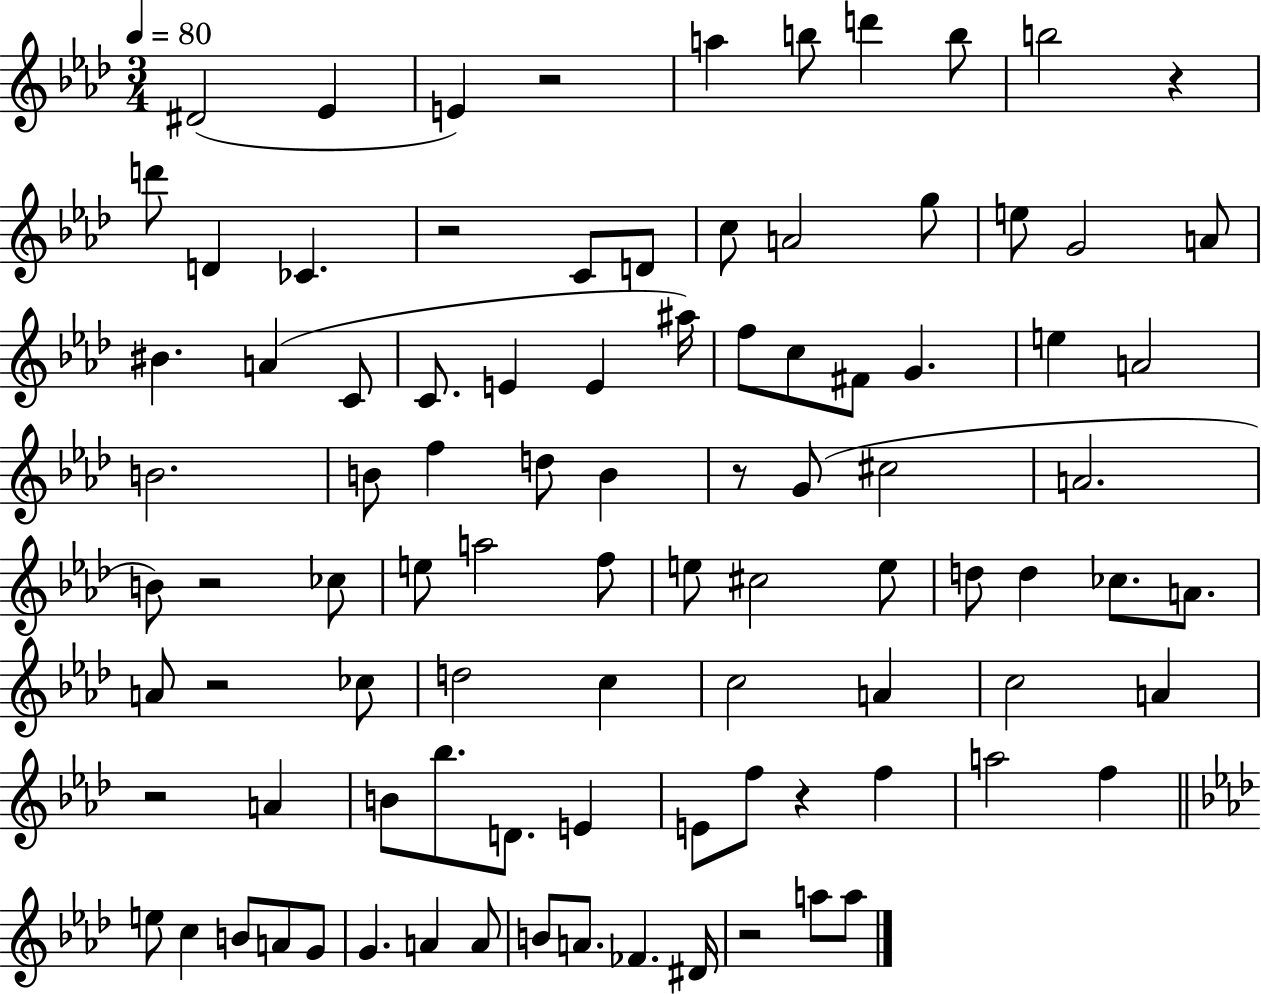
D#4/h Eb4/q E4/q R/h A5/q B5/e D6/q B5/e B5/h R/q D6/e D4/q Cb4/q. R/h C4/e D4/e C5/e A4/h G5/e E5/e G4/h A4/e B#4/q. A4/q C4/e C4/e. E4/q E4/q A#5/s F5/e C5/e F#4/e G4/q. E5/q A4/h B4/h. B4/e F5/q D5/e B4/q R/e G4/e C#5/h A4/h. B4/e R/h Cb5/e E5/e A5/h F5/e E5/e C#5/h E5/e D5/e D5/q Cb5/e. A4/e. A4/e R/h Cb5/e D5/h C5/q C5/h A4/q C5/h A4/q R/h A4/q B4/e Bb5/e. D4/e. E4/q E4/e F5/e R/q F5/q A5/h F5/q E5/e C5/q B4/e A4/e G4/e G4/q. A4/q A4/e B4/e A4/e. Fb4/q. D#4/s R/h A5/e A5/e